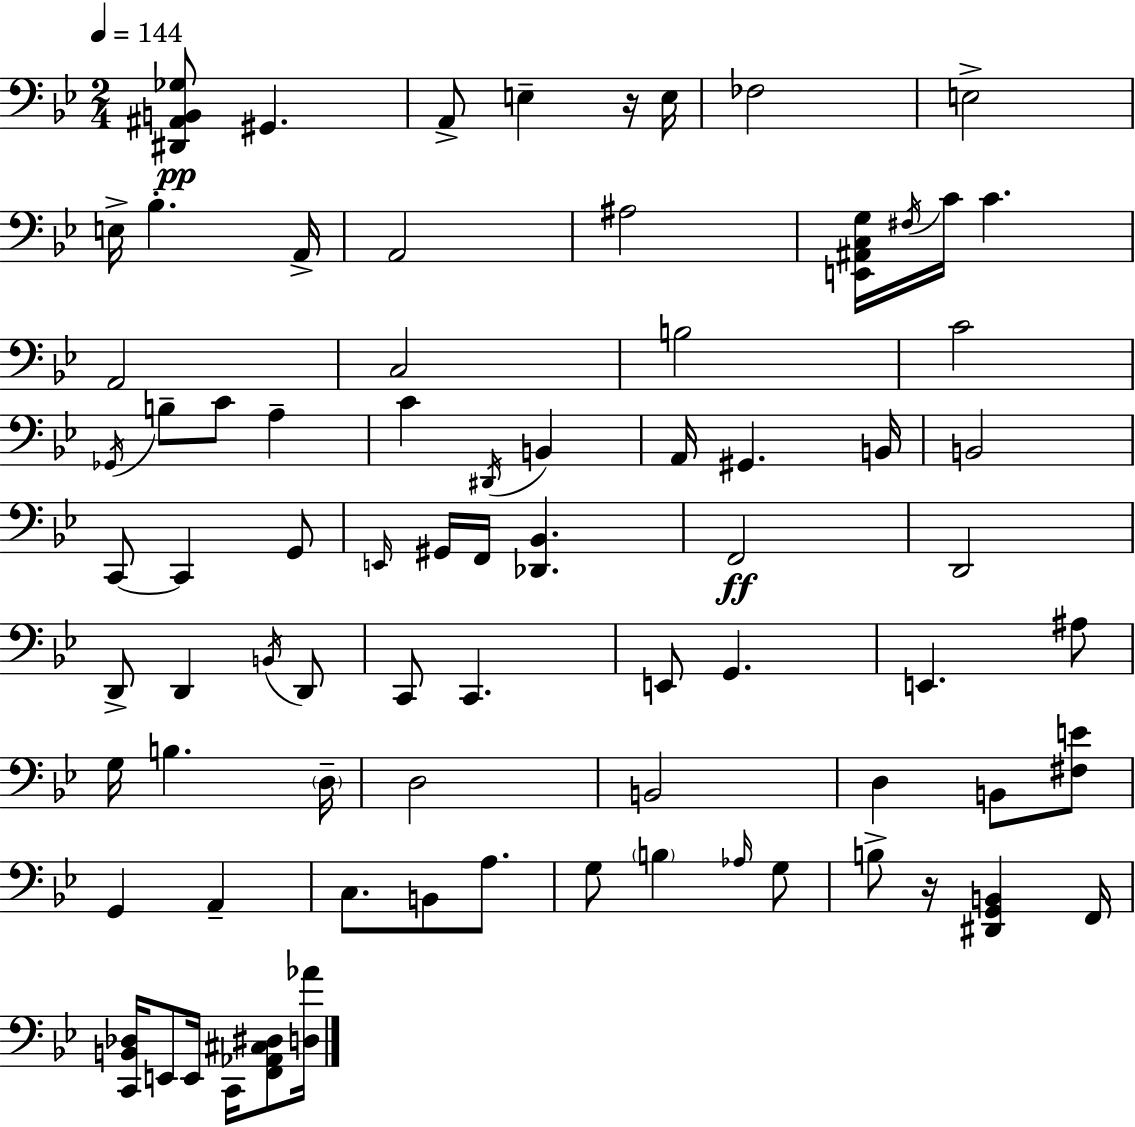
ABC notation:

X:1
T:
M:2/4
L:1/8
Q:1/4=144
K:Bb clef=bass
!pp![^D,,^A,,=B,,_G,] ^G,,3 | !accent!A,, !tenuto!=E,2 z/2 =E,/2 | _F,4 | !accent!=E,4 |
!accent!=E,/2 .B,3 !accent!A,,/2 | A,,4 | ^A,4 | [=E,,^A,,C,G,]/2 {/^F,/2} C/2 C3 |
A,,4 | C,4 | =B,4 | C4 |
{/_G,,/2} !tenuto!=B, C !tenuto!A,2 | C2 {/^D,,/2} =B,,2 | A,,/2 ^G,,3 =B,,/2 | =B,,4 |
C,,- C,,2 G,, | {=E,,/2} ^G,,/2 F,,/2 [_D,,B,,]3 | !ff!F,,4 | D,,4 |
!accent!D,, D,,2 {/=B,,/2} D,, | C,, C,,3 | =E,, G,,3 | =E,,3 ^A, |
G,/2 =B,3 !tenuto!D,/2 | D,4 | =B,,4 | D,2 =B,, [^F,=E] |
G,,2 !tenuto!A,,2 | C,3/2 =B,, A,3/2 | G, =B,2 {_A,/2} G, | !accent!=B, z/2 [^D,,G,,=B,,]2 F,,/2 |
[C,,=B,,_D,]/2 =E,, =E,,/2 C,,/2 [F,,_A,,^C,^D,] [=D,_A]/2 |]